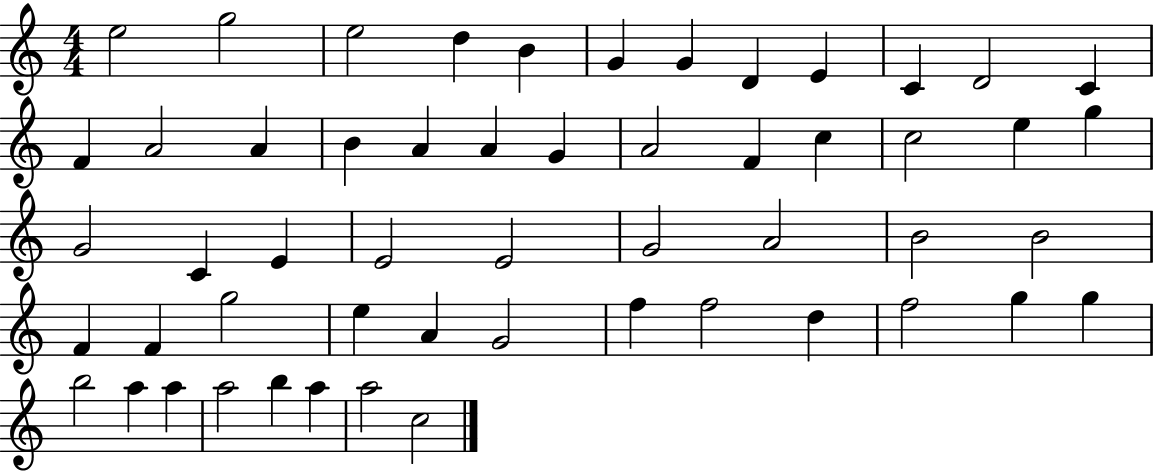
E5/h G5/h E5/h D5/q B4/q G4/q G4/q D4/q E4/q C4/q D4/h C4/q F4/q A4/h A4/q B4/q A4/q A4/q G4/q A4/h F4/q C5/q C5/h E5/q G5/q G4/h C4/q E4/q E4/h E4/h G4/h A4/h B4/h B4/h F4/q F4/q G5/h E5/q A4/q G4/h F5/q F5/h D5/q F5/h G5/q G5/q B5/h A5/q A5/q A5/h B5/q A5/q A5/h C5/h